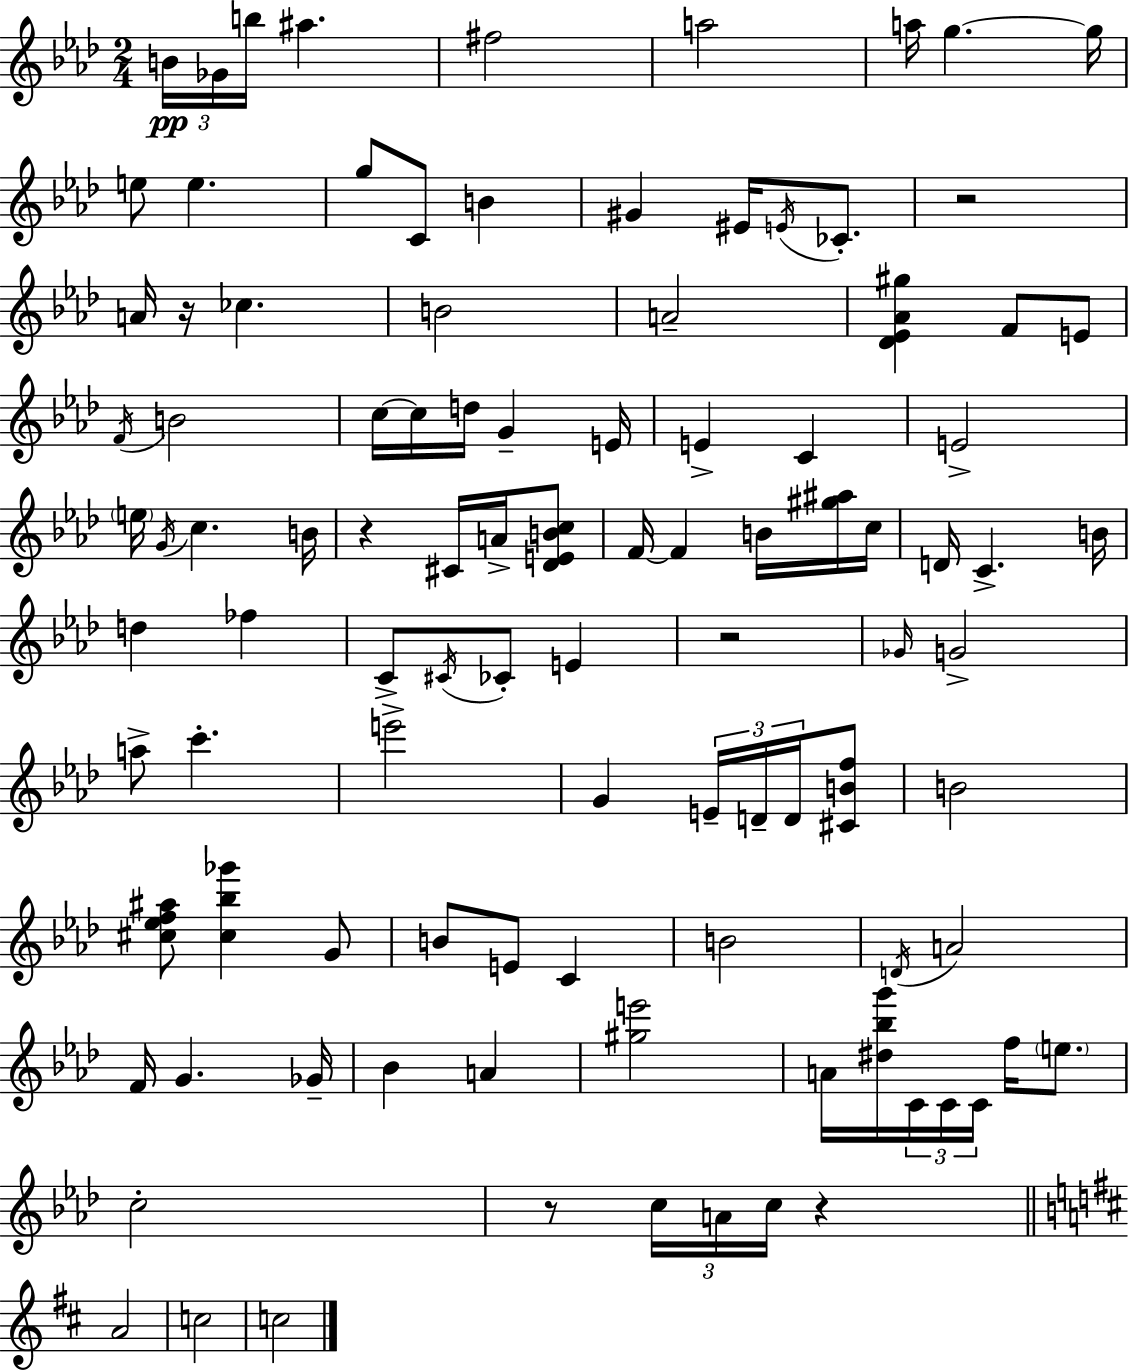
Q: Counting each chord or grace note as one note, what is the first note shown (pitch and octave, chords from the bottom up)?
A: B4